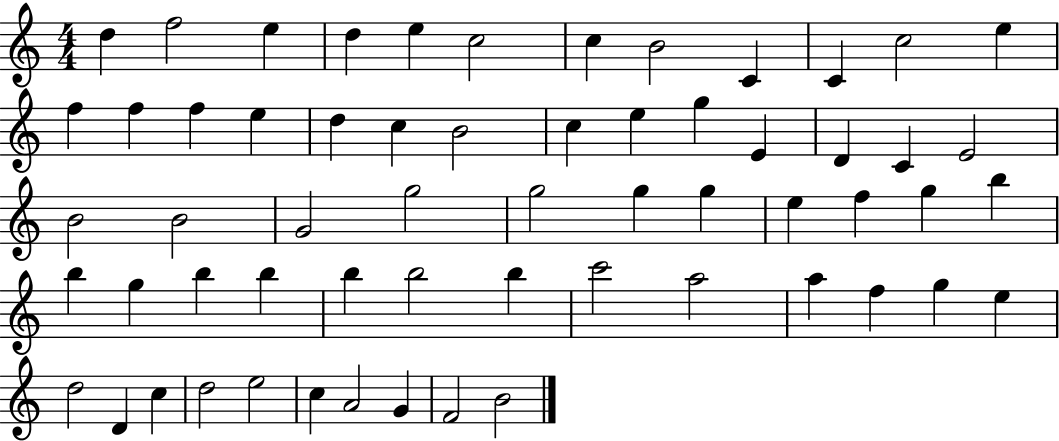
{
  \clef treble
  \numericTimeSignature
  \time 4/4
  \key c \major
  d''4 f''2 e''4 | d''4 e''4 c''2 | c''4 b'2 c'4 | c'4 c''2 e''4 | \break f''4 f''4 f''4 e''4 | d''4 c''4 b'2 | c''4 e''4 g''4 e'4 | d'4 c'4 e'2 | \break b'2 b'2 | g'2 g''2 | g''2 g''4 g''4 | e''4 f''4 g''4 b''4 | \break b''4 g''4 b''4 b''4 | b''4 b''2 b''4 | c'''2 a''2 | a''4 f''4 g''4 e''4 | \break d''2 d'4 c''4 | d''2 e''2 | c''4 a'2 g'4 | f'2 b'2 | \break \bar "|."
}